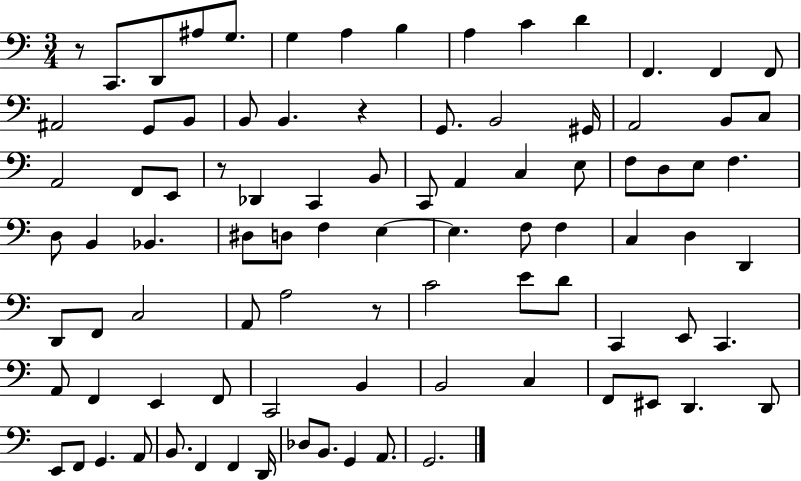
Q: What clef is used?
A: bass